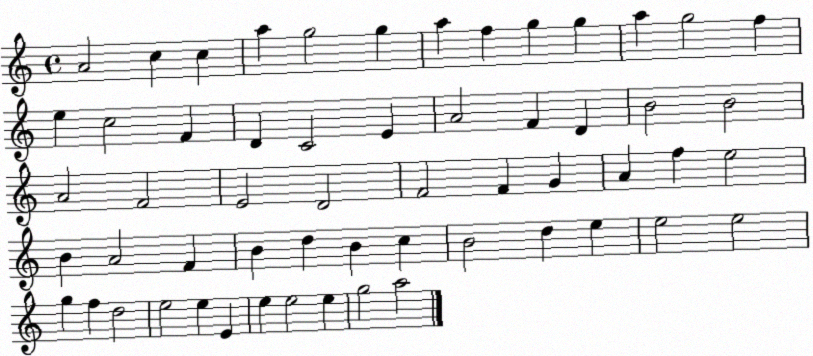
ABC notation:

X:1
T:
M:C
L:1/8
K:C
A4 c2 c2 | a2 g4 g2 | a2 f2 g2 g2 | a2 g4 f2 |
e2 c4 F2 | D2 C4 E2 | A4 F2 D2 | B4 B4 |
A4 F4 | E4 D4 | F4 F2 G2 | A2 f2 e4 |
B2 A4 F2 | B2 d2 B2 c2 | B4 d2 e2 | e4 e4 |
g2 f2 d4 | e4 e2 E2 | e2 e4 e2 | g4 a4 |]